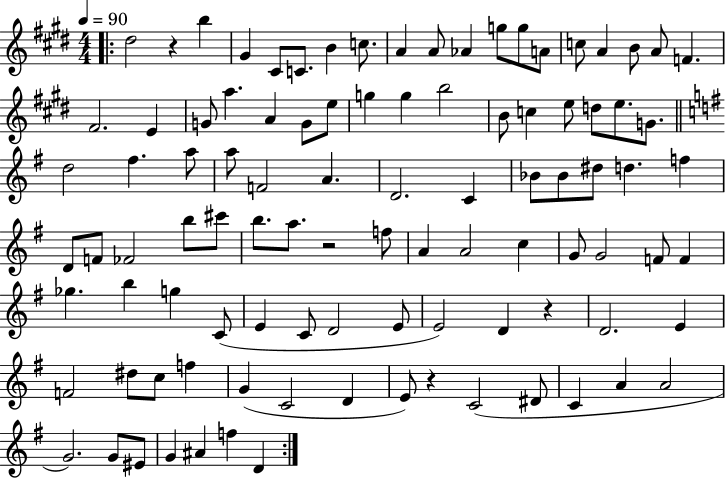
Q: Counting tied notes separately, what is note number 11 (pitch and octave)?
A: G5